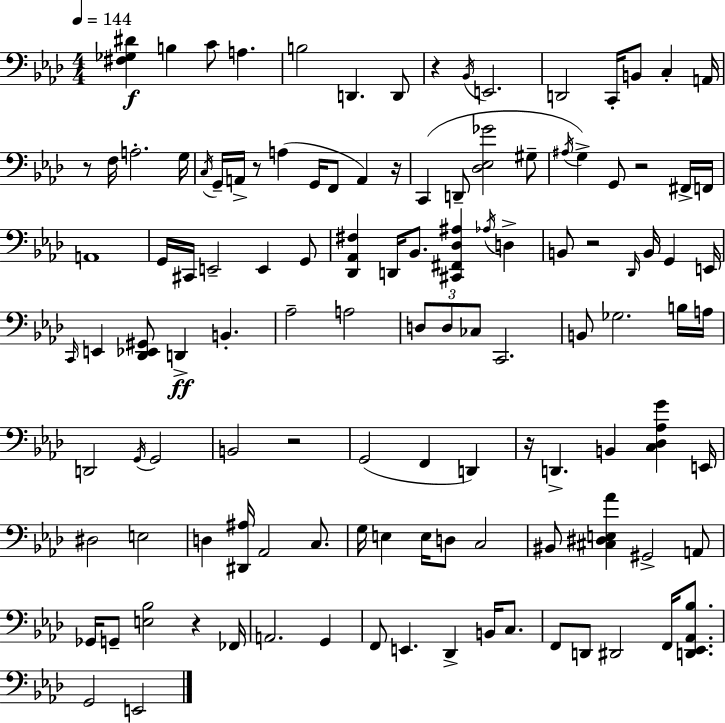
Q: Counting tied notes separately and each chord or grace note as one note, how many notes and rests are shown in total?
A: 118